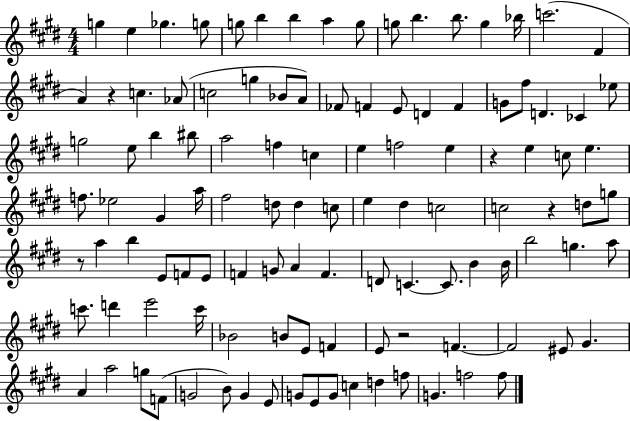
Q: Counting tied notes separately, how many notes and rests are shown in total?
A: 112